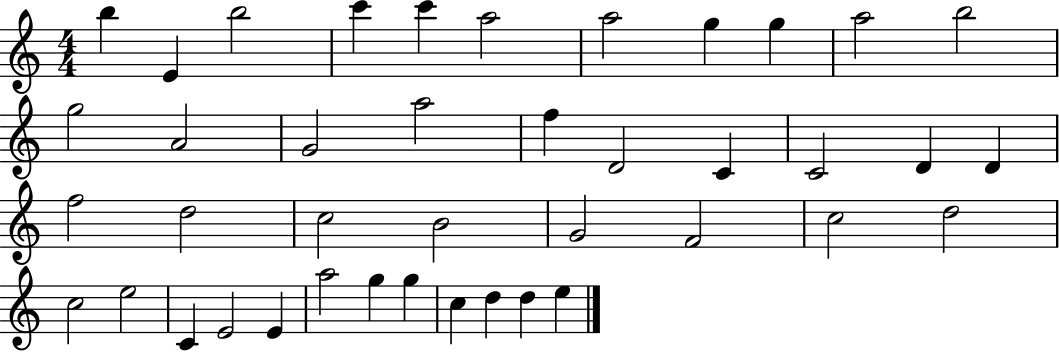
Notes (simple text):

B5/q E4/q B5/h C6/q C6/q A5/h A5/h G5/q G5/q A5/h B5/h G5/h A4/h G4/h A5/h F5/q D4/h C4/q C4/h D4/q D4/q F5/h D5/h C5/h B4/h G4/h F4/h C5/h D5/h C5/h E5/h C4/q E4/h E4/q A5/h G5/q G5/q C5/q D5/q D5/q E5/q